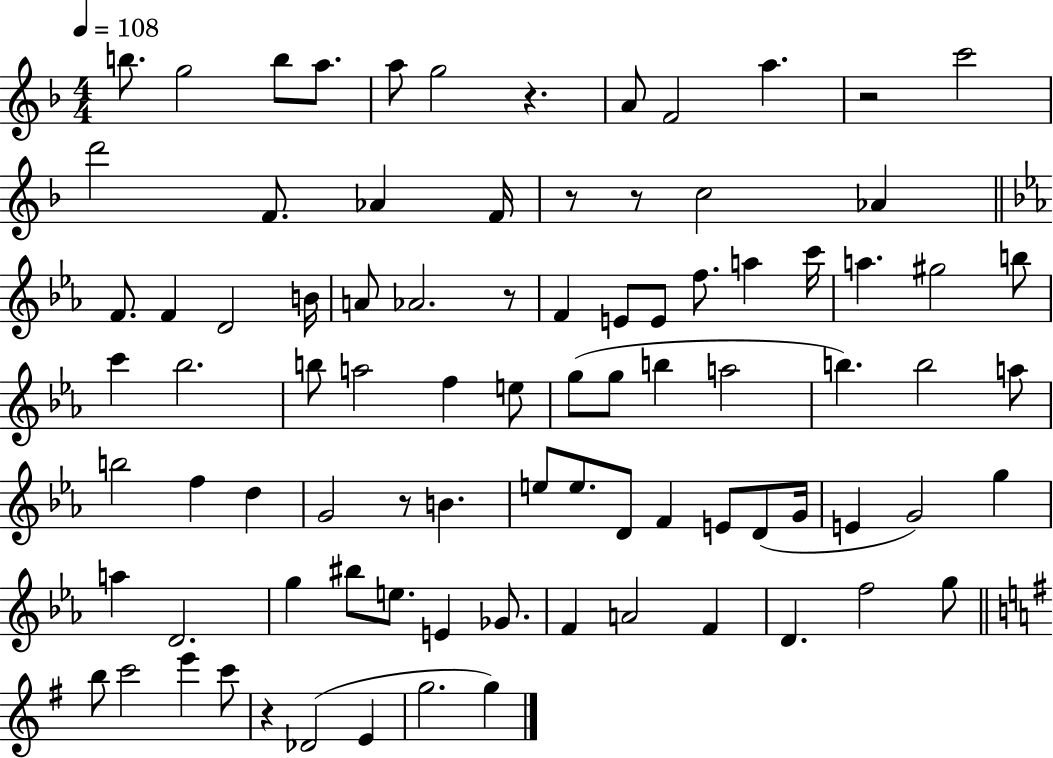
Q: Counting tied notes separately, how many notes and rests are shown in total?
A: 87